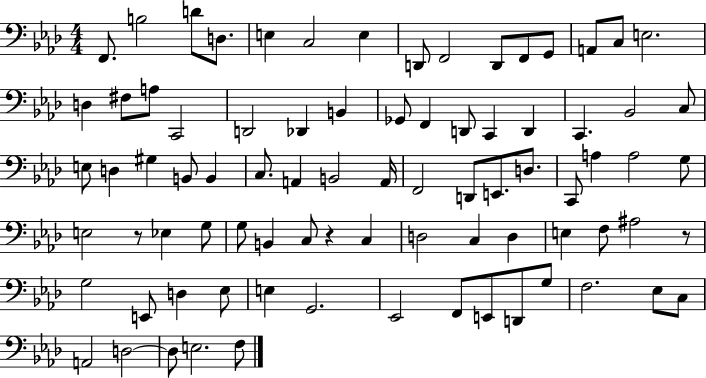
F2/e. B3/h D4/e D3/e. E3/q C3/h E3/q D2/e F2/h D2/e F2/e G2/e A2/e C3/e E3/h. D3/q F#3/e A3/e C2/h D2/h Db2/q B2/q Gb2/e F2/q D2/e C2/q D2/q C2/q. Bb2/h C3/e E3/e D3/q G#3/q B2/e B2/q C3/e. A2/q B2/h A2/s F2/h D2/e E2/e. D3/e. C2/e A3/q A3/h G3/e E3/h R/e Eb3/q G3/e G3/e B2/q C3/e R/q C3/q D3/h C3/q D3/q E3/q F3/e A#3/h R/e G3/h E2/e D3/q Eb3/e E3/q G2/h. Eb2/h F2/e E2/e D2/e G3/e F3/h. Eb3/e C3/e A2/h D3/h D3/e E3/h. F3/e